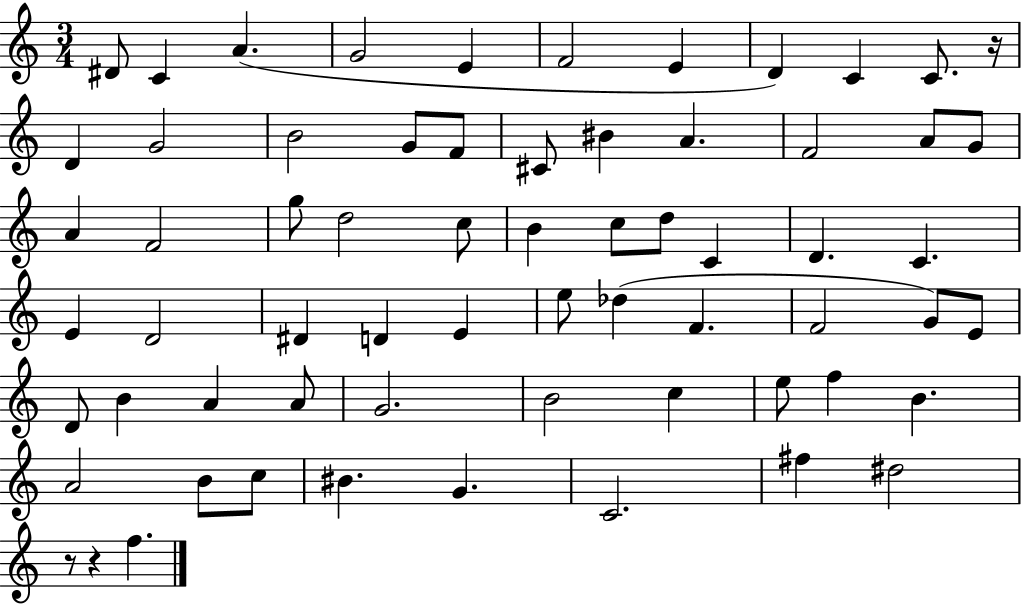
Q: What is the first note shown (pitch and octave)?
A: D#4